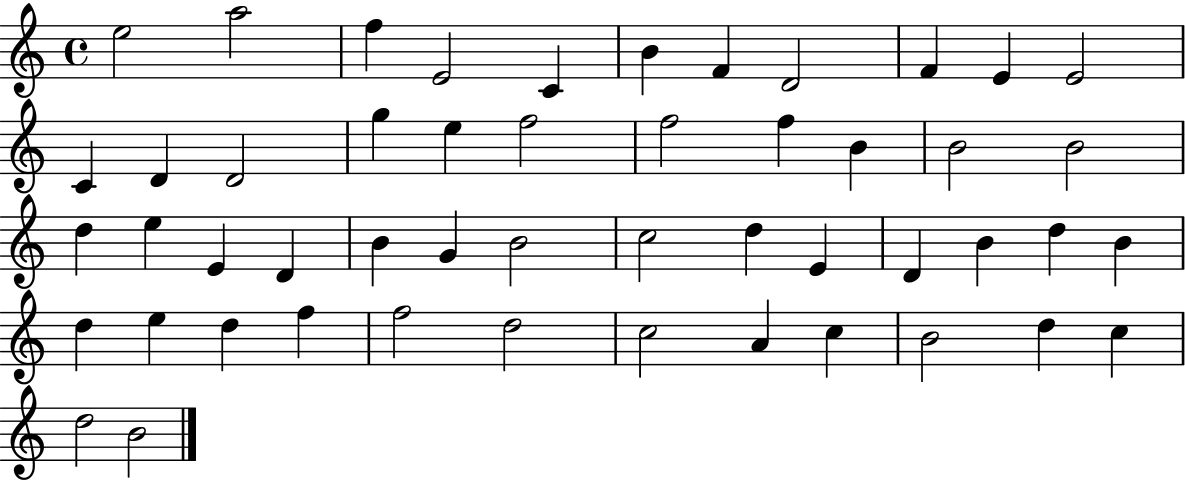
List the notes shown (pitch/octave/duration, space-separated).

E5/h A5/h F5/q E4/h C4/q B4/q F4/q D4/h F4/q E4/q E4/h C4/q D4/q D4/h G5/q E5/q F5/h F5/h F5/q B4/q B4/h B4/h D5/q E5/q E4/q D4/q B4/q G4/q B4/h C5/h D5/q E4/q D4/q B4/q D5/q B4/q D5/q E5/q D5/q F5/q F5/h D5/h C5/h A4/q C5/q B4/h D5/q C5/q D5/h B4/h